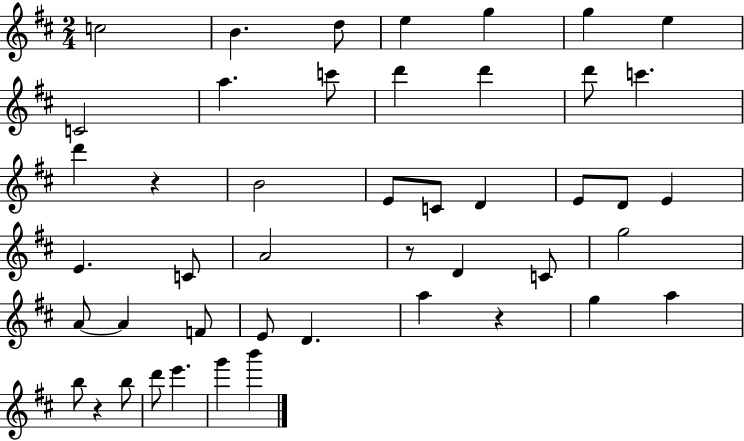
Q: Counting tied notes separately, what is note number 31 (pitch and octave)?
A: F4